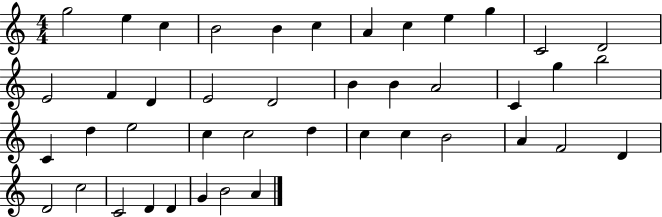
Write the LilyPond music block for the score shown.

{
  \clef treble
  \numericTimeSignature
  \time 4/4
  \key c \major
  g''2 e''4 c''4 | b'2 b'4 c''4 | a'4 c''4 e''4 g''4 | c'2 d'2 | \break e'2 f'4 d'4 | e'2 d'2 | b'4 b'4 a'2 | c'4 g''4 b''2 | \break c'4 d''4 e''2 | c''4 c''2 d''4 | c''4 c''4 b'2 | a'4 f'2 d'4 | \break d'2 c''2 | c'2 d'4 d'4 | g'4 b'2 a'4 | \bar "|."
}